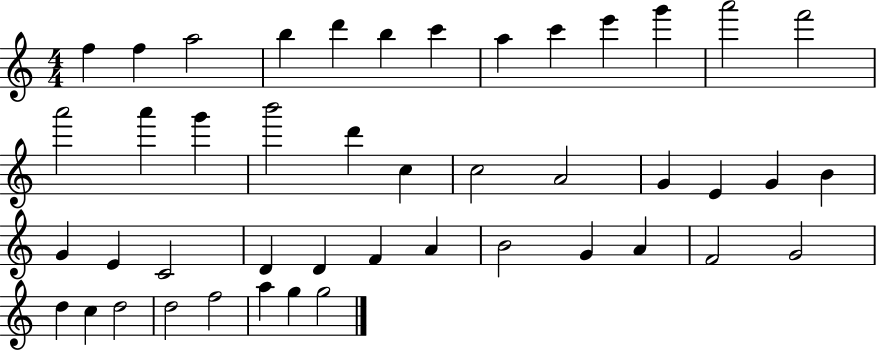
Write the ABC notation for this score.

X:1
T:
M:4/4
L:1/8
K:C
f2 f2 a4 | b2 d'2 b2 c'2 | a2 c'2 e'2 g'2 | a'4 f'4 |
a'4 a'2 g'2 | b'4 d'2 c2 | c4 A4 | G2 E2 G2 B2 |
G2 E2 C4 | D2 D2 F2 A2 | B4 G2 A2 | F4 G4 |
d2 c2 d4 | d4 f4 | a2 g2 g4 |]